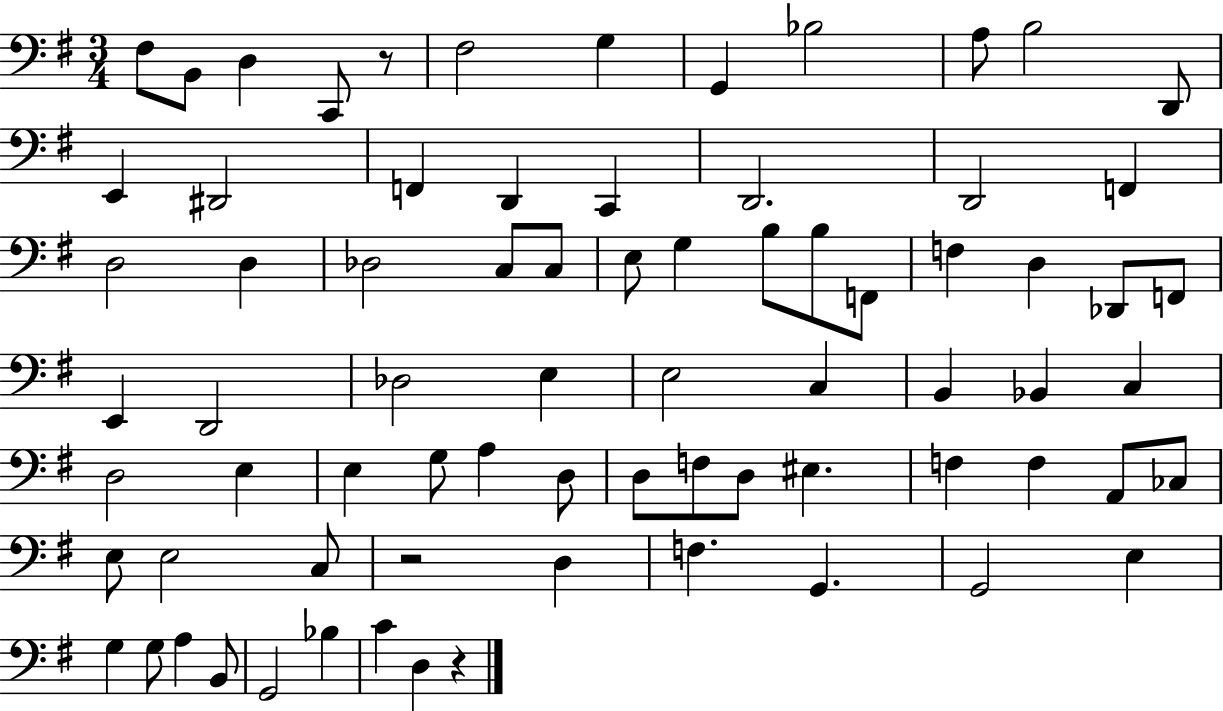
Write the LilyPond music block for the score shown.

{
  \clef bass
  \numericTimeSignature
  \time 3/4
  \key g \major
  fis8 b,8 d4 c,8 r8 | fis2 g4 | g,4 bes2 | a8 b2 d,8 | \break e,4 dis,2 | f,4 d,4 c,4 | d,2. | d,2 f,4 | \break d2 d4 | des2 c8 c8 | e8 g4 b8 b8 f,8 | f4 d4 des,8 f,8 | \break e,4 d,2 | des2 e4 | e2 c4 | b,4 bes,4 c4 | \break d2 e4 | e4 g8 a4 d8 | d8 f8 d8 eis4. | f4 f4 a,8 ces8 | \break e8 e2 c8 | r2 d4 | f4. g,4. | g,2 e4 | \break g4 g8 a4 b,8 | g,2 bes4 | c'4 d4 r4 | \bar "|."
}